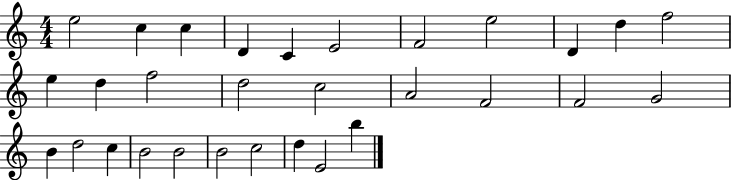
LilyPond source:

{
  \clef treble
  \numericTimeSignature
  \time 4/4
  \key c \major
  e''2 c''4 c''4 | d'4 c'4 e'2 | f'2 e''2 | d'4 d''4 f''2 | \break e''4 d''4 f''2 | d''2 c''2 | a'2 f'2 | f'2 g'2 | \break b'4 d''2 c''4 | b'2 b'2 | b'2 c''2 | d''4 e'2 b''4 | \break \bar "|."
}